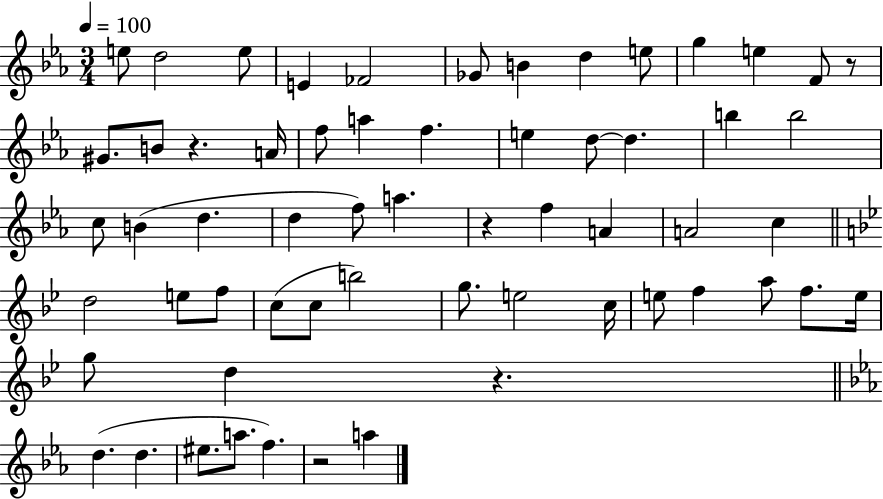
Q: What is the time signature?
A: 3/4